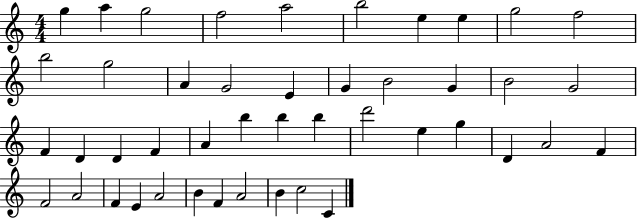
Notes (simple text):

G5/q A5/q G5/h F5/h A5/h B5/h E5/q E5/q G5/h F5/h B5/h G5/h A4/q G4/h E4/q G4/q B4/h G4/q B4/h G4/h F4/q D4/q D4/q F4/q A4/q B5/q B5/q B5/q D6/h E5/q G5/q D4/q A4/h F4/q F4/h A4/h F4/q E4/q A4/h B4/q F4/q A4/h B4/q C5/h C4/q